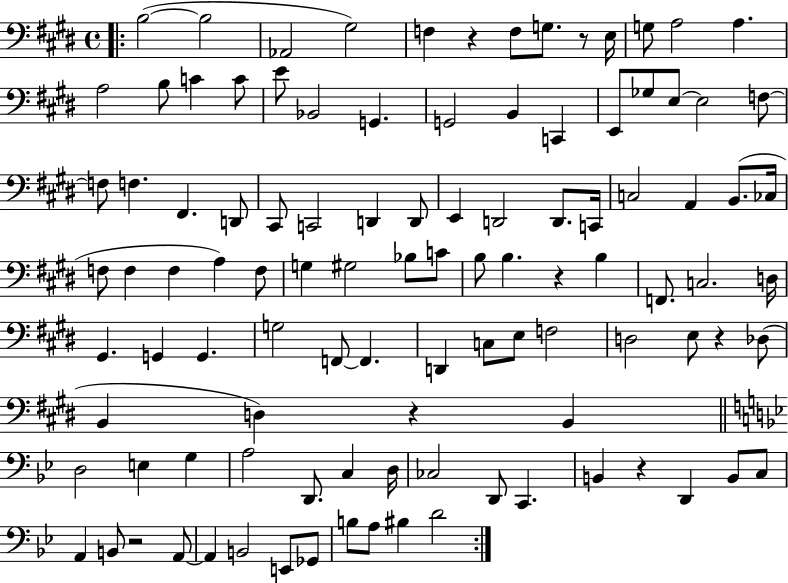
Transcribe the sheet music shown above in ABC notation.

X:1
T:
M:C
L:1/8
K:E clef=bass
|: (B,4- B,4 | _A,,4 G,4) | =F,2 z2 =F, =G,3/2 z E,/2 | =G, A,4 A,3 |
A,4 B, =C2 =C | E _B,,4 =G,,3 | =G,,4 B,,2 =C,,2 | E,, _G, E,- E,4 =F,- |
=F, =F,3 ^F,,3 =D,, | C,, =C,,4 =D,,2 =D,, | E,,2 =D,,4 =D,,3/2 =C,,/2 | =C,4 A,,2 (B,,3/2 _C,/2 |
=F, =F,2 =F,2 A,2) =F, | =G,2 ^G,4 _B, =C | B, B,3 z2 B,2 | =F,,3/2 =C,6 =D,/2 |
G,,3 =G,,2 =G,,3 | =G,4 =F,,- =F,,3 | =D,,2 =C, E, =F,4 | =D,4 E, z2 (_D, |
B,,2 =D,2) z2 B,,2 ||
K:Bb clef=bass
D,4 =E,2 G,2 | A,4 D,,3/2 C,2 D,/2 | _C,4 D,, =C,,3 | =B,,2 z2 D,,2 =B,, C, |
A,,2 =B,, z4 A,,- | A,,2 =B,,4 =E,, _G,, | =B, A, ^B,2 D4 :|